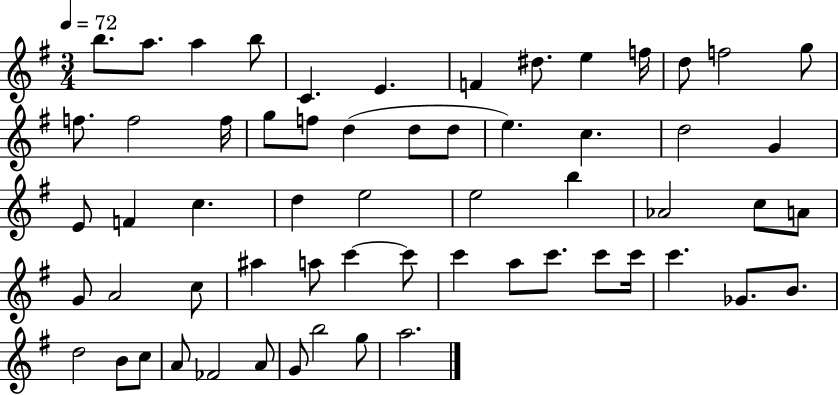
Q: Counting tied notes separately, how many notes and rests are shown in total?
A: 60